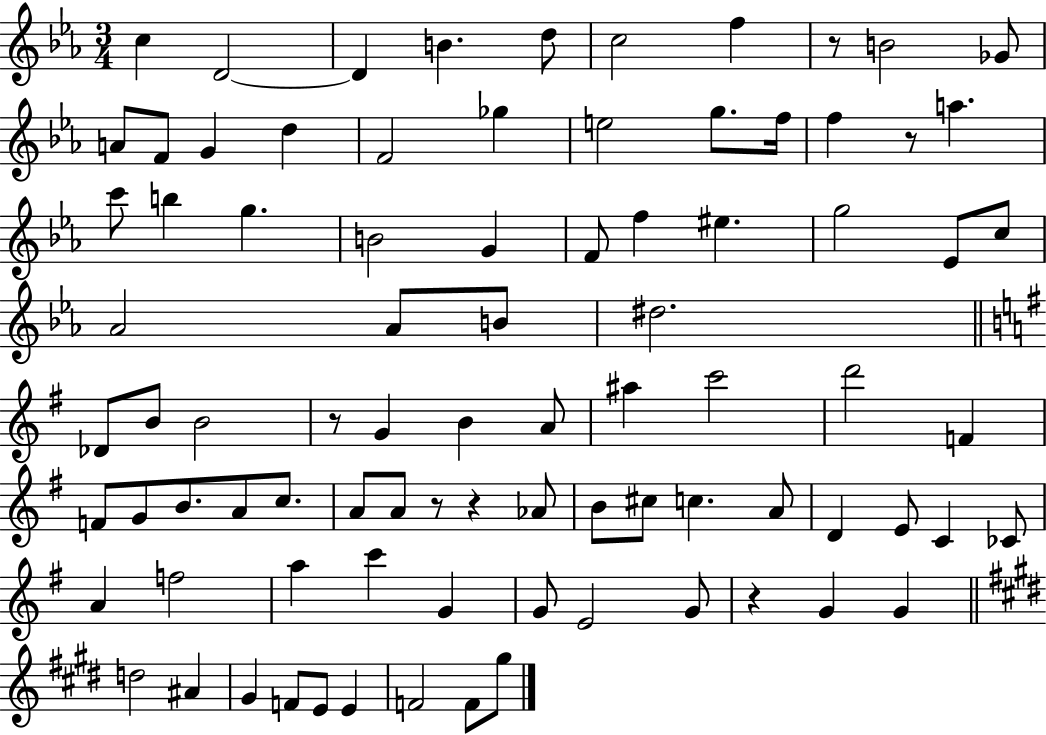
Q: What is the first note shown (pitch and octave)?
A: C5